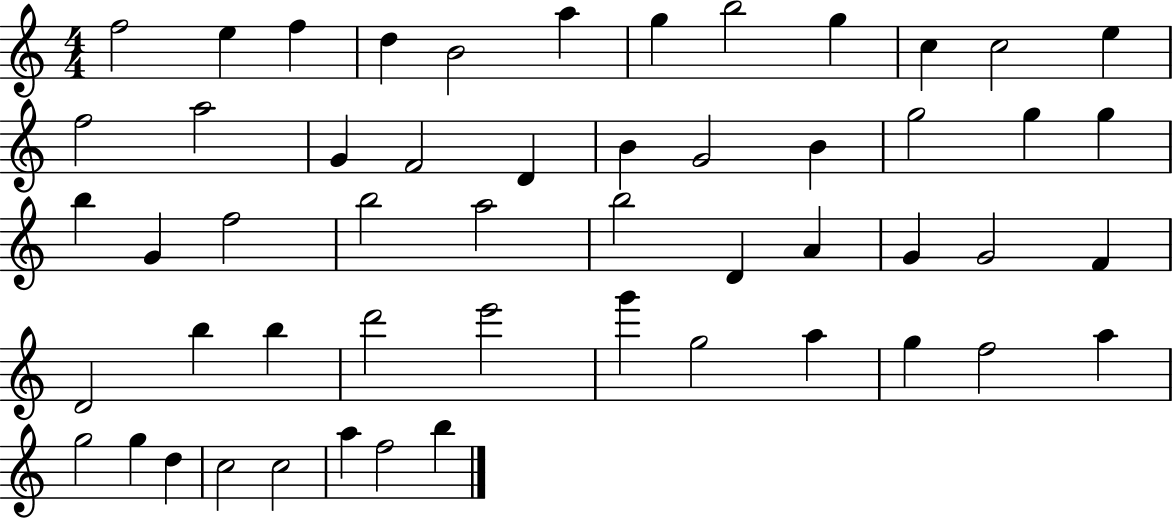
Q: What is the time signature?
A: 4/4